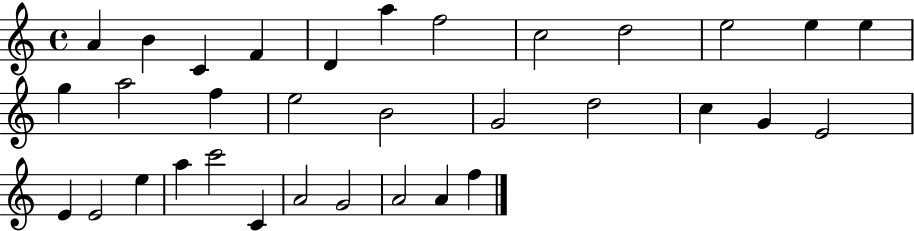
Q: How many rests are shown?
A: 0